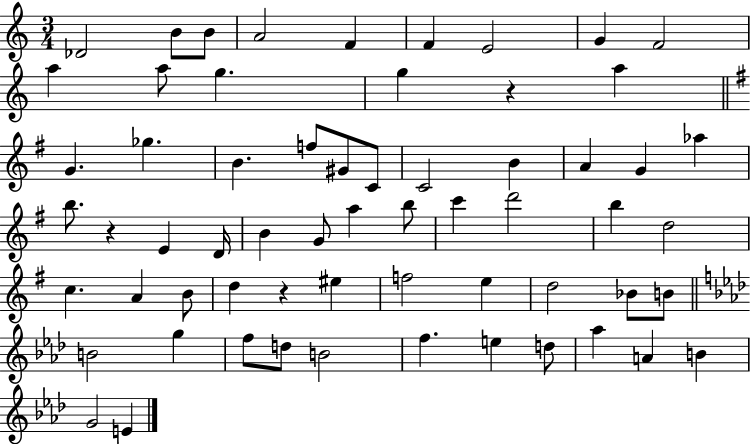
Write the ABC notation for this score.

X:1
T:
M:3/4
L:1/8
K:C
_D4 B B | A4 F2 | F2 E4 | G2 F4 |
a2 a g3 | g2 z2 a2 ||
K:G
G3 _g3 | B3 =f ^G C | C4 B2 | A2 G2 _a2 |
b3/2 z2 E2 D/2 | B2 G a2 b | c'2 d'4 | b2 d4 |
c3 A2 B | d2 z2 ^e2 | =f4 e2 | d4 _B =B ||
K:Fm
=B4 g2 | f =d =B4 | f3 =e2 =d | a2 =A2 =B2 |
G4 =E2 |]